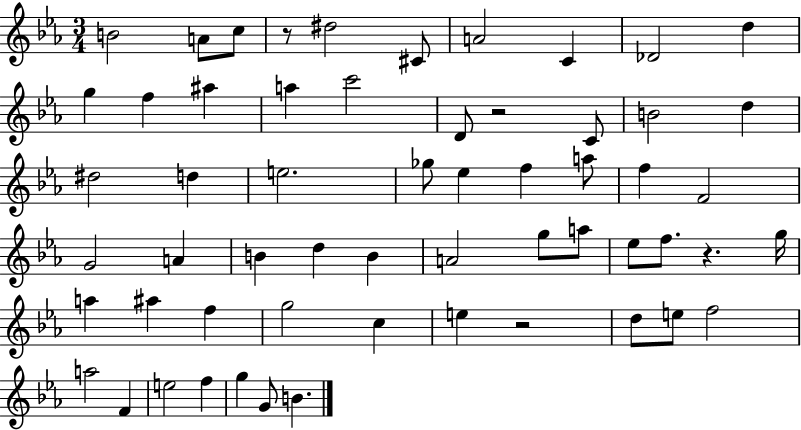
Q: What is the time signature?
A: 3/4